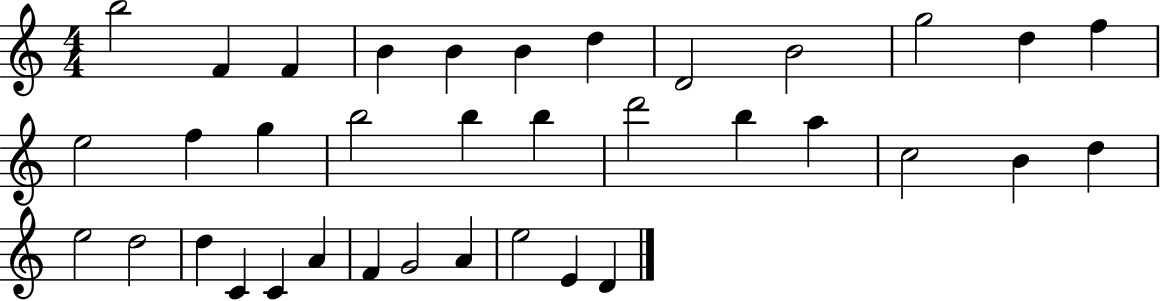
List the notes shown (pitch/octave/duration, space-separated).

B5/h F4/q F4/q B4/q B4/q B4/q D5/q D4/h B4/h G5/h D5/q F5/q E5/h F5/q G5/q B5/h B5/q B5/q D6/h B5/q A5/q C5/h B4/q D5/q E5/h D5/h D5/q C4/q C4/q A4/q F4/q G4/h A4/q E5/h E4/q D4/q